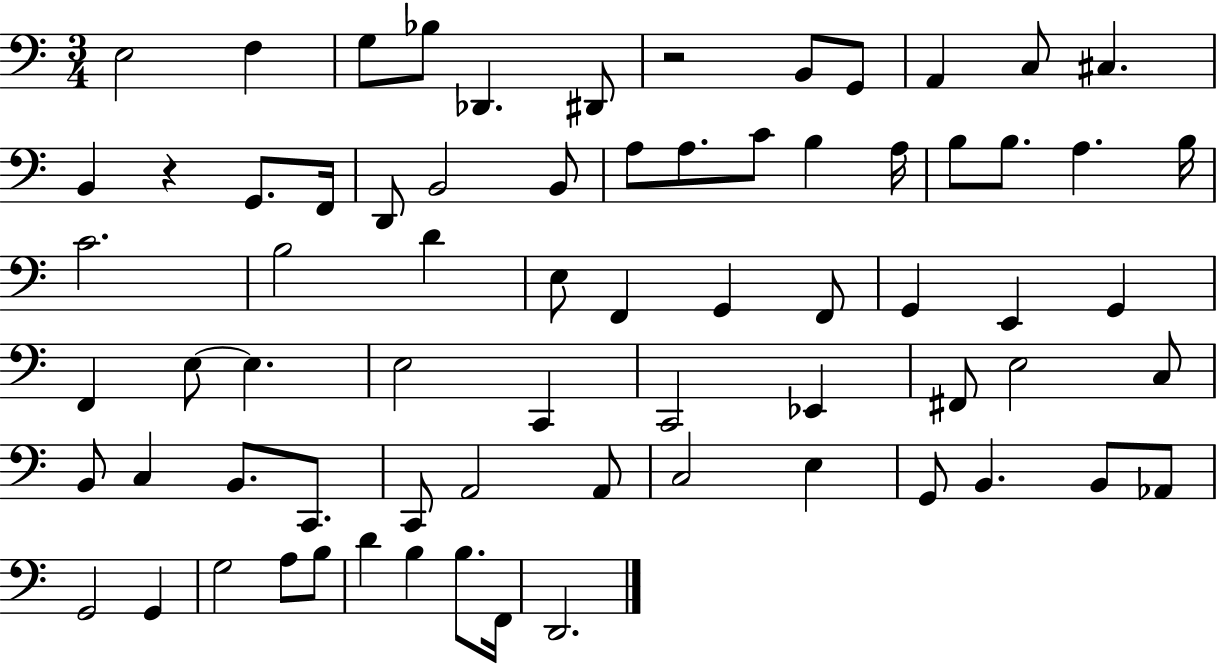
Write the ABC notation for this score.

X:1
T:
M:3/4
L:1/8
K:C clef=bass
E,4 F,2 | G, _B, _D,,3 ^D,, | z4 B,, G,, | A,,2 C, ^C,3 |
B,,2 z2 G,,3/2 F,,/2 | D,, B,,4 B,, | A, A,3/2 C B,2 A,/2 | B, B,3/2 A,3 B,/2 |
C6 | B,4 D2 | E, F,,2 G,,2 F,, | G,,2 E,,2 G,,2 |
F,,2 E,- E,3 | E,4 C,,2 | C,,4 _E,,2 | ^F,, E,4 C, |
B,, C,2 B,,3/2 C,,3/2 | C,, A,,4 A,, | C,4 E,2 | G,, B,,3 B,, _A,, |
G,,4 G,,2 | G,4 A, B, | D2 B,2 B,3/2 F,,/2 | D,,6 |]